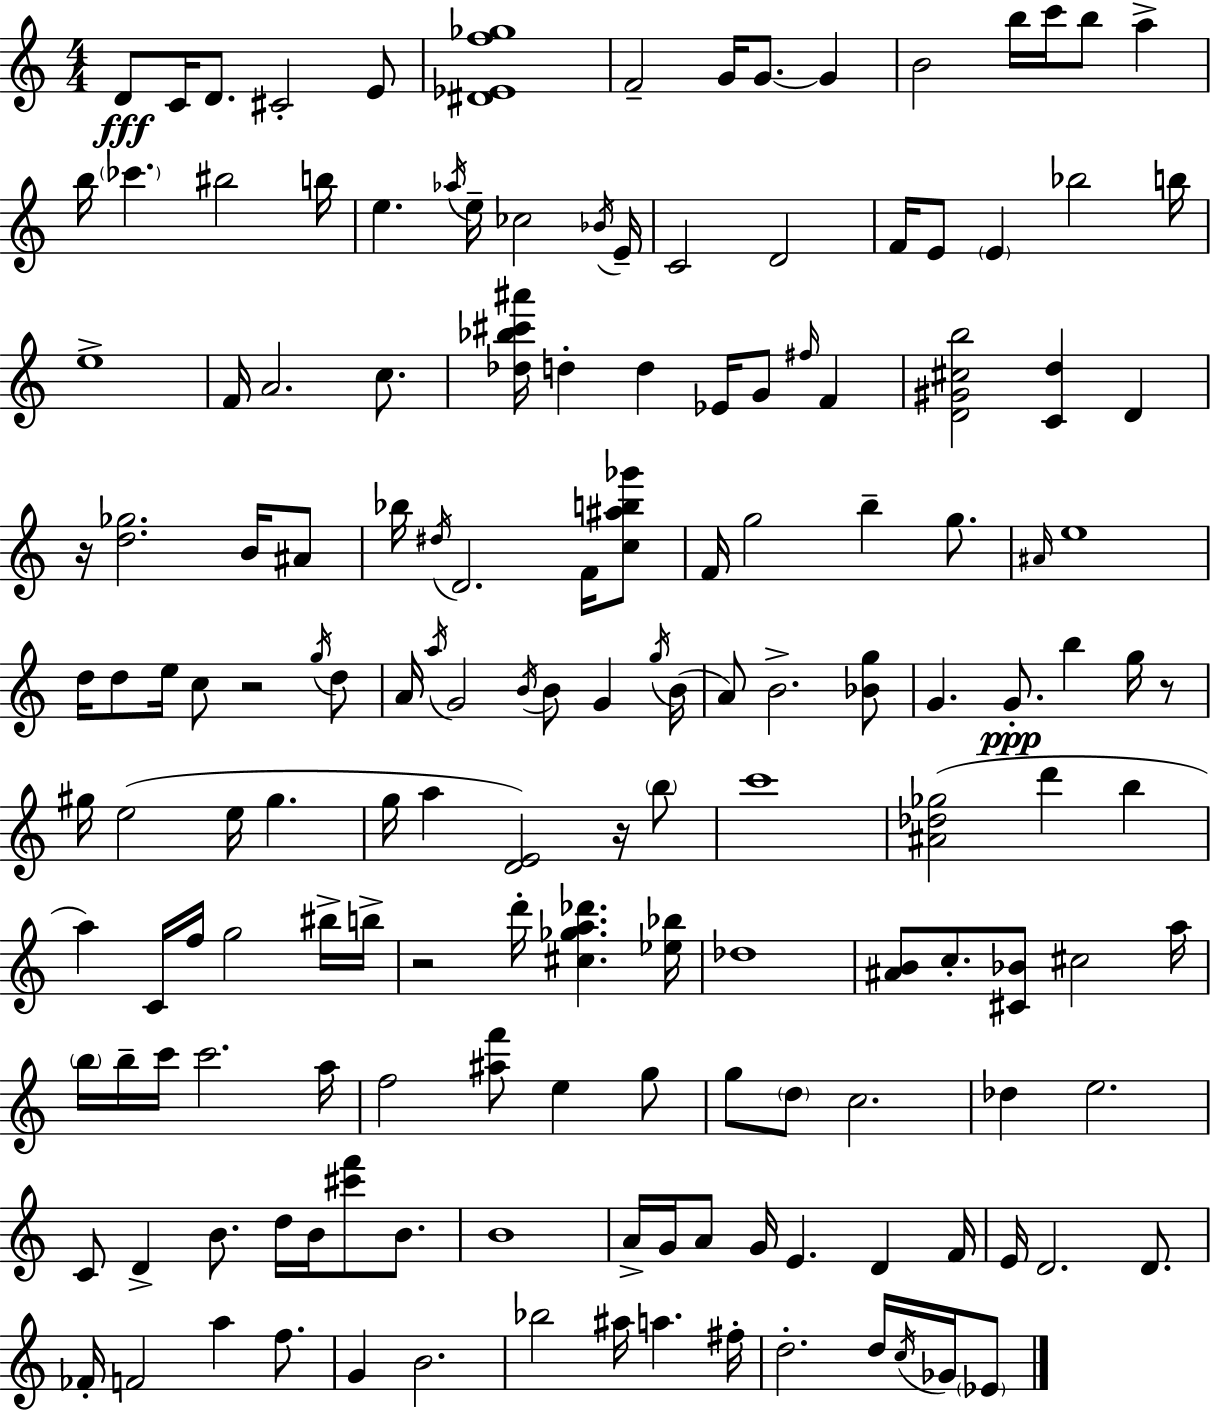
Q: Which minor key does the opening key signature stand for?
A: A minor